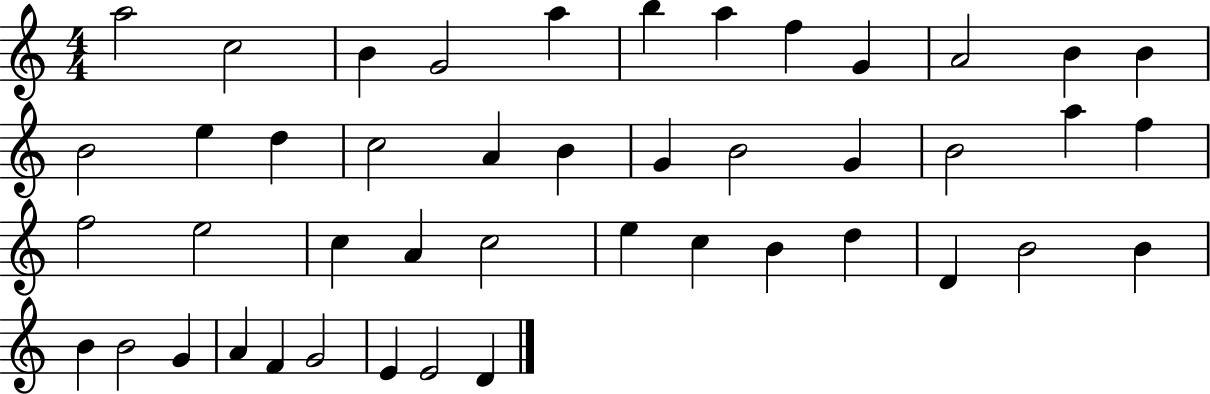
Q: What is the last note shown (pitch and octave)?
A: D4